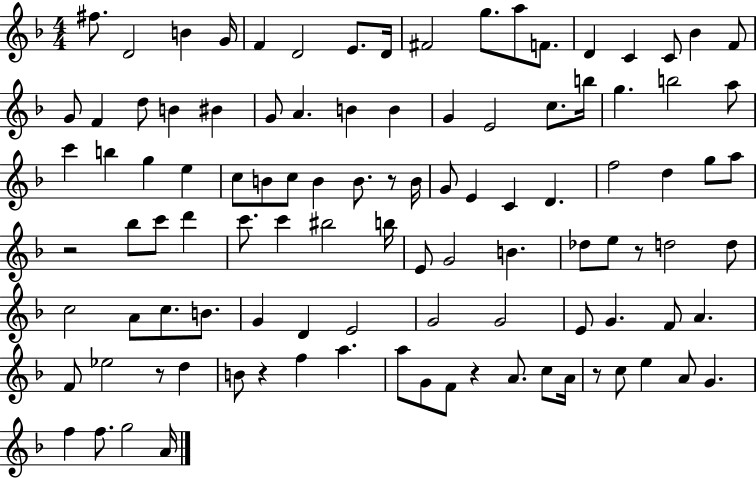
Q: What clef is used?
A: treble